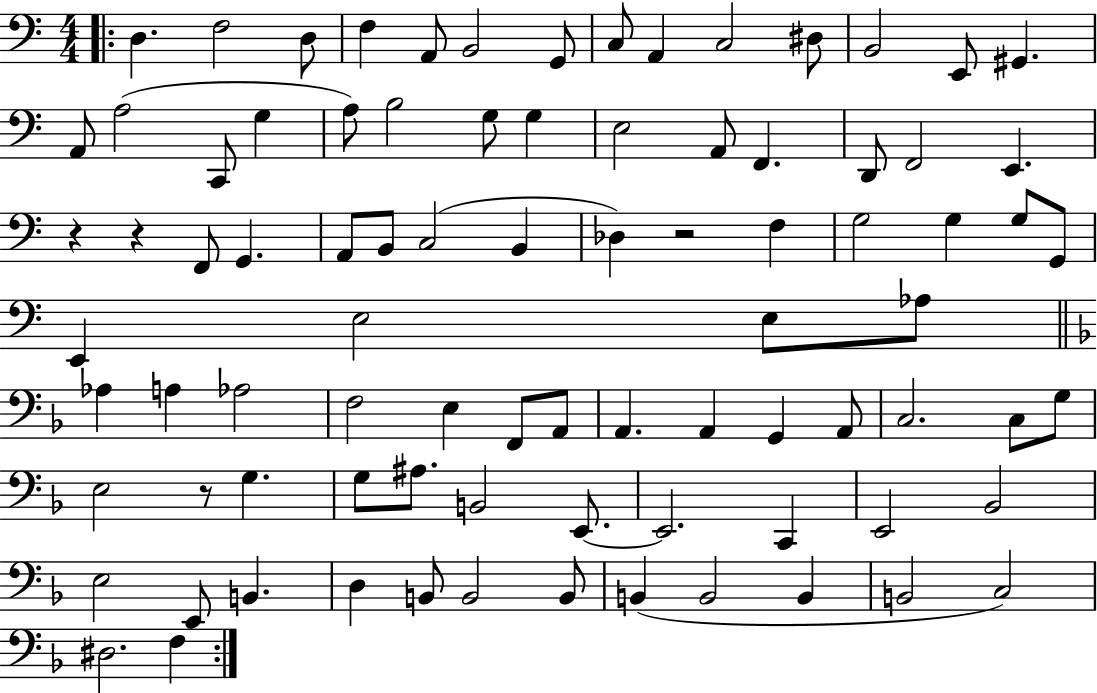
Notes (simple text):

D3/q. F3/h D3/e F3/q A2/e B2/h G2/e C3/e A2/q C3/h D#3/e B2/h E2/e G#2/q. A2/e A3/h C2/e G3/q A3/e B3/h G3/e G3/q E3/h A2/e F2/q. D2/e F2/h E2/q. R/q R/q F2/e G2/q. A2/e B2/e C3/h B2/q Db3/q R/h F3/q G3/h G3/q G3/e G2/e E2/q E3/h E3/e Ab3/e Ab3/q A3/q Ab3/h F3/h E3/q F2/e A2/e A2/q. A2/q G2/q A2/e C3/h. C3/e G3/e E3/h R/e G3/q. G3/e A#3/e. B2/h E2/e. E2/h. C2/q E2/h Bb2/h E3/h E2/e B2/q. D3/q B2/e B2/h B2/e B2/q B2/h B2/q B2/h C3/h D#3/h. F3/q